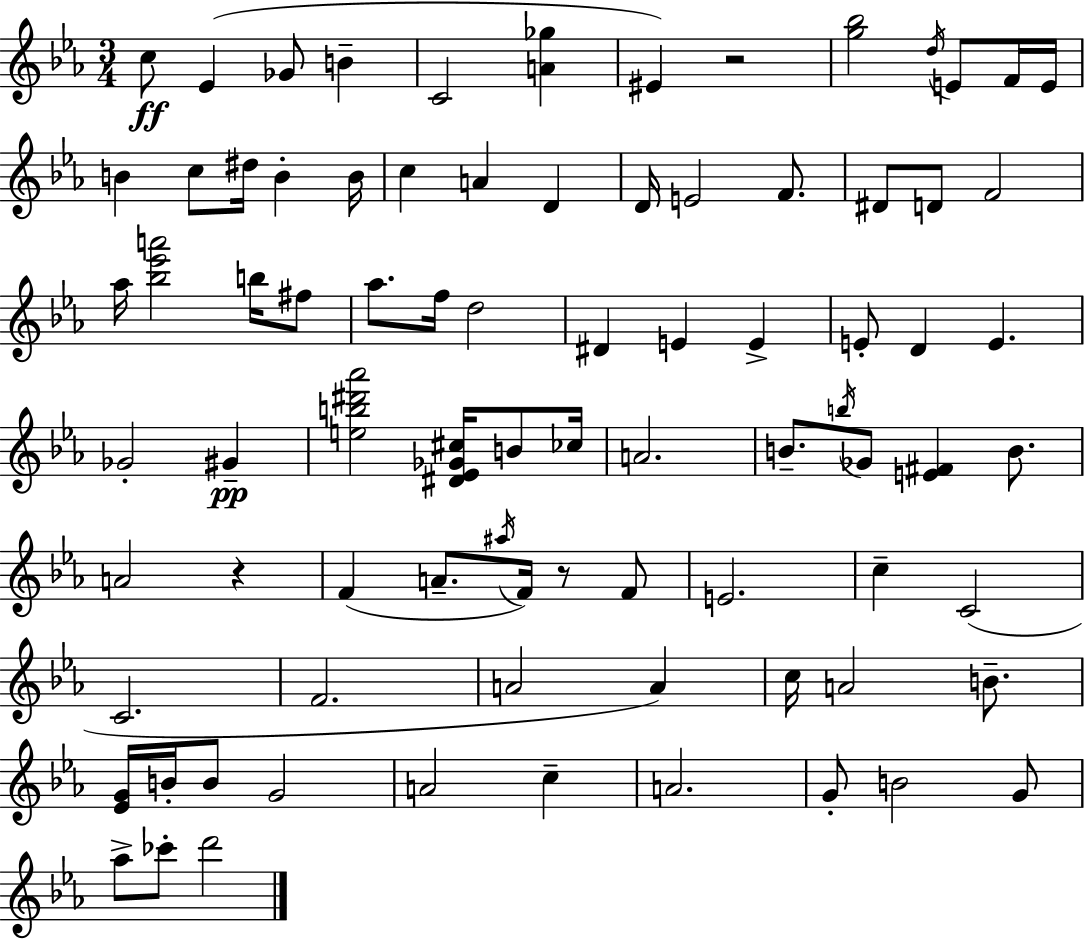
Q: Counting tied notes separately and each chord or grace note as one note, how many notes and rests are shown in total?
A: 83